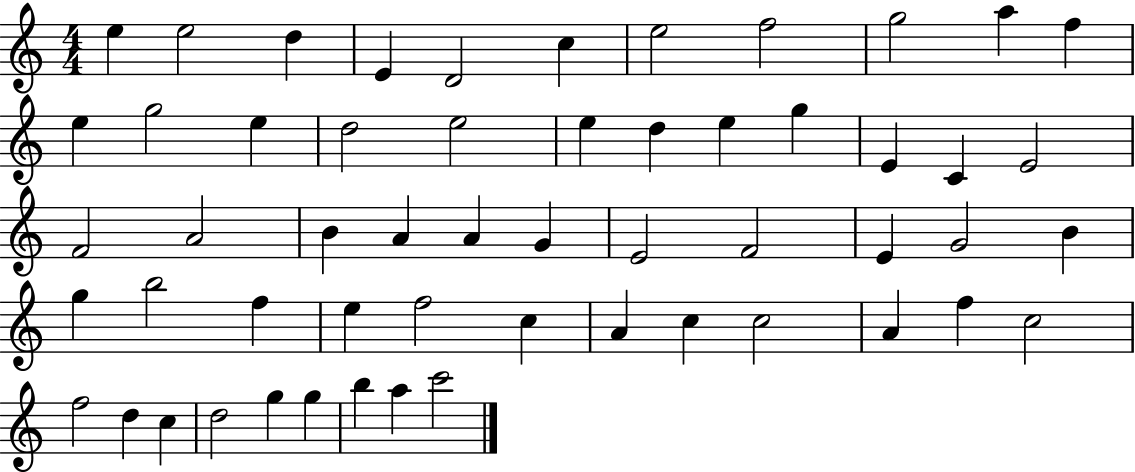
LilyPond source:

{
  \clef treble
  \numericTimeSignature
  \time 4/4
  \key c \major
  e''4 e''2 d''4 | e'4 d'2 c''4 | e''2 f''2 | g''2 a''4 f''4 | \break e''4 g''2 e''4 | d''2 e''2 | e''4 d''4 e''4 g''4 | e'4 c'4 e'2 | \break f'2 a'2 | b'4 a'4 a'4 g'4 | e'2 f'2 | e'4 g'2 b'4 | \break g''4 b''2 f''4 | e''4 f''2 c''4 | a'4 c''4 c''2 | a'4 f''4 c''2 | \break f''2 d''4 c''4 | d''2 g''4 g''4 | b''4 a''4 c'''2 | \bar "|."
}